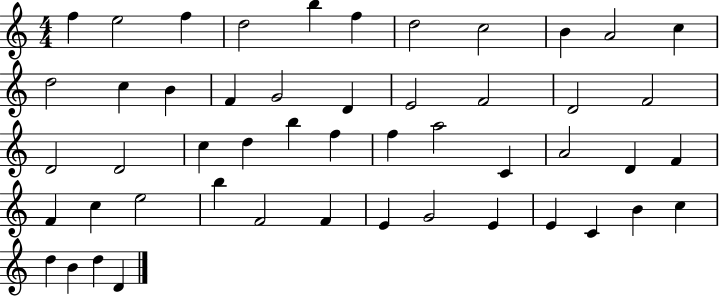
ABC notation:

X:1
T:
M:4/4
L:1/8
K:C
f2 e4 f2 | d4 b2 f2 | d4 c4 | B2 A4 c2 |
d4 c2 B2 | F2 G4 D2 | E4 F4 | D4 F4 |
D4 D4 | c2 d2 b2 f2 | f2 a4 C2 | A4 D2 F2 |
F2 c2 e4 | b2 F4 F2 | E2 G4 E2 | E2 C2 B2 c2 |
d2 B2 d2 D2 |]